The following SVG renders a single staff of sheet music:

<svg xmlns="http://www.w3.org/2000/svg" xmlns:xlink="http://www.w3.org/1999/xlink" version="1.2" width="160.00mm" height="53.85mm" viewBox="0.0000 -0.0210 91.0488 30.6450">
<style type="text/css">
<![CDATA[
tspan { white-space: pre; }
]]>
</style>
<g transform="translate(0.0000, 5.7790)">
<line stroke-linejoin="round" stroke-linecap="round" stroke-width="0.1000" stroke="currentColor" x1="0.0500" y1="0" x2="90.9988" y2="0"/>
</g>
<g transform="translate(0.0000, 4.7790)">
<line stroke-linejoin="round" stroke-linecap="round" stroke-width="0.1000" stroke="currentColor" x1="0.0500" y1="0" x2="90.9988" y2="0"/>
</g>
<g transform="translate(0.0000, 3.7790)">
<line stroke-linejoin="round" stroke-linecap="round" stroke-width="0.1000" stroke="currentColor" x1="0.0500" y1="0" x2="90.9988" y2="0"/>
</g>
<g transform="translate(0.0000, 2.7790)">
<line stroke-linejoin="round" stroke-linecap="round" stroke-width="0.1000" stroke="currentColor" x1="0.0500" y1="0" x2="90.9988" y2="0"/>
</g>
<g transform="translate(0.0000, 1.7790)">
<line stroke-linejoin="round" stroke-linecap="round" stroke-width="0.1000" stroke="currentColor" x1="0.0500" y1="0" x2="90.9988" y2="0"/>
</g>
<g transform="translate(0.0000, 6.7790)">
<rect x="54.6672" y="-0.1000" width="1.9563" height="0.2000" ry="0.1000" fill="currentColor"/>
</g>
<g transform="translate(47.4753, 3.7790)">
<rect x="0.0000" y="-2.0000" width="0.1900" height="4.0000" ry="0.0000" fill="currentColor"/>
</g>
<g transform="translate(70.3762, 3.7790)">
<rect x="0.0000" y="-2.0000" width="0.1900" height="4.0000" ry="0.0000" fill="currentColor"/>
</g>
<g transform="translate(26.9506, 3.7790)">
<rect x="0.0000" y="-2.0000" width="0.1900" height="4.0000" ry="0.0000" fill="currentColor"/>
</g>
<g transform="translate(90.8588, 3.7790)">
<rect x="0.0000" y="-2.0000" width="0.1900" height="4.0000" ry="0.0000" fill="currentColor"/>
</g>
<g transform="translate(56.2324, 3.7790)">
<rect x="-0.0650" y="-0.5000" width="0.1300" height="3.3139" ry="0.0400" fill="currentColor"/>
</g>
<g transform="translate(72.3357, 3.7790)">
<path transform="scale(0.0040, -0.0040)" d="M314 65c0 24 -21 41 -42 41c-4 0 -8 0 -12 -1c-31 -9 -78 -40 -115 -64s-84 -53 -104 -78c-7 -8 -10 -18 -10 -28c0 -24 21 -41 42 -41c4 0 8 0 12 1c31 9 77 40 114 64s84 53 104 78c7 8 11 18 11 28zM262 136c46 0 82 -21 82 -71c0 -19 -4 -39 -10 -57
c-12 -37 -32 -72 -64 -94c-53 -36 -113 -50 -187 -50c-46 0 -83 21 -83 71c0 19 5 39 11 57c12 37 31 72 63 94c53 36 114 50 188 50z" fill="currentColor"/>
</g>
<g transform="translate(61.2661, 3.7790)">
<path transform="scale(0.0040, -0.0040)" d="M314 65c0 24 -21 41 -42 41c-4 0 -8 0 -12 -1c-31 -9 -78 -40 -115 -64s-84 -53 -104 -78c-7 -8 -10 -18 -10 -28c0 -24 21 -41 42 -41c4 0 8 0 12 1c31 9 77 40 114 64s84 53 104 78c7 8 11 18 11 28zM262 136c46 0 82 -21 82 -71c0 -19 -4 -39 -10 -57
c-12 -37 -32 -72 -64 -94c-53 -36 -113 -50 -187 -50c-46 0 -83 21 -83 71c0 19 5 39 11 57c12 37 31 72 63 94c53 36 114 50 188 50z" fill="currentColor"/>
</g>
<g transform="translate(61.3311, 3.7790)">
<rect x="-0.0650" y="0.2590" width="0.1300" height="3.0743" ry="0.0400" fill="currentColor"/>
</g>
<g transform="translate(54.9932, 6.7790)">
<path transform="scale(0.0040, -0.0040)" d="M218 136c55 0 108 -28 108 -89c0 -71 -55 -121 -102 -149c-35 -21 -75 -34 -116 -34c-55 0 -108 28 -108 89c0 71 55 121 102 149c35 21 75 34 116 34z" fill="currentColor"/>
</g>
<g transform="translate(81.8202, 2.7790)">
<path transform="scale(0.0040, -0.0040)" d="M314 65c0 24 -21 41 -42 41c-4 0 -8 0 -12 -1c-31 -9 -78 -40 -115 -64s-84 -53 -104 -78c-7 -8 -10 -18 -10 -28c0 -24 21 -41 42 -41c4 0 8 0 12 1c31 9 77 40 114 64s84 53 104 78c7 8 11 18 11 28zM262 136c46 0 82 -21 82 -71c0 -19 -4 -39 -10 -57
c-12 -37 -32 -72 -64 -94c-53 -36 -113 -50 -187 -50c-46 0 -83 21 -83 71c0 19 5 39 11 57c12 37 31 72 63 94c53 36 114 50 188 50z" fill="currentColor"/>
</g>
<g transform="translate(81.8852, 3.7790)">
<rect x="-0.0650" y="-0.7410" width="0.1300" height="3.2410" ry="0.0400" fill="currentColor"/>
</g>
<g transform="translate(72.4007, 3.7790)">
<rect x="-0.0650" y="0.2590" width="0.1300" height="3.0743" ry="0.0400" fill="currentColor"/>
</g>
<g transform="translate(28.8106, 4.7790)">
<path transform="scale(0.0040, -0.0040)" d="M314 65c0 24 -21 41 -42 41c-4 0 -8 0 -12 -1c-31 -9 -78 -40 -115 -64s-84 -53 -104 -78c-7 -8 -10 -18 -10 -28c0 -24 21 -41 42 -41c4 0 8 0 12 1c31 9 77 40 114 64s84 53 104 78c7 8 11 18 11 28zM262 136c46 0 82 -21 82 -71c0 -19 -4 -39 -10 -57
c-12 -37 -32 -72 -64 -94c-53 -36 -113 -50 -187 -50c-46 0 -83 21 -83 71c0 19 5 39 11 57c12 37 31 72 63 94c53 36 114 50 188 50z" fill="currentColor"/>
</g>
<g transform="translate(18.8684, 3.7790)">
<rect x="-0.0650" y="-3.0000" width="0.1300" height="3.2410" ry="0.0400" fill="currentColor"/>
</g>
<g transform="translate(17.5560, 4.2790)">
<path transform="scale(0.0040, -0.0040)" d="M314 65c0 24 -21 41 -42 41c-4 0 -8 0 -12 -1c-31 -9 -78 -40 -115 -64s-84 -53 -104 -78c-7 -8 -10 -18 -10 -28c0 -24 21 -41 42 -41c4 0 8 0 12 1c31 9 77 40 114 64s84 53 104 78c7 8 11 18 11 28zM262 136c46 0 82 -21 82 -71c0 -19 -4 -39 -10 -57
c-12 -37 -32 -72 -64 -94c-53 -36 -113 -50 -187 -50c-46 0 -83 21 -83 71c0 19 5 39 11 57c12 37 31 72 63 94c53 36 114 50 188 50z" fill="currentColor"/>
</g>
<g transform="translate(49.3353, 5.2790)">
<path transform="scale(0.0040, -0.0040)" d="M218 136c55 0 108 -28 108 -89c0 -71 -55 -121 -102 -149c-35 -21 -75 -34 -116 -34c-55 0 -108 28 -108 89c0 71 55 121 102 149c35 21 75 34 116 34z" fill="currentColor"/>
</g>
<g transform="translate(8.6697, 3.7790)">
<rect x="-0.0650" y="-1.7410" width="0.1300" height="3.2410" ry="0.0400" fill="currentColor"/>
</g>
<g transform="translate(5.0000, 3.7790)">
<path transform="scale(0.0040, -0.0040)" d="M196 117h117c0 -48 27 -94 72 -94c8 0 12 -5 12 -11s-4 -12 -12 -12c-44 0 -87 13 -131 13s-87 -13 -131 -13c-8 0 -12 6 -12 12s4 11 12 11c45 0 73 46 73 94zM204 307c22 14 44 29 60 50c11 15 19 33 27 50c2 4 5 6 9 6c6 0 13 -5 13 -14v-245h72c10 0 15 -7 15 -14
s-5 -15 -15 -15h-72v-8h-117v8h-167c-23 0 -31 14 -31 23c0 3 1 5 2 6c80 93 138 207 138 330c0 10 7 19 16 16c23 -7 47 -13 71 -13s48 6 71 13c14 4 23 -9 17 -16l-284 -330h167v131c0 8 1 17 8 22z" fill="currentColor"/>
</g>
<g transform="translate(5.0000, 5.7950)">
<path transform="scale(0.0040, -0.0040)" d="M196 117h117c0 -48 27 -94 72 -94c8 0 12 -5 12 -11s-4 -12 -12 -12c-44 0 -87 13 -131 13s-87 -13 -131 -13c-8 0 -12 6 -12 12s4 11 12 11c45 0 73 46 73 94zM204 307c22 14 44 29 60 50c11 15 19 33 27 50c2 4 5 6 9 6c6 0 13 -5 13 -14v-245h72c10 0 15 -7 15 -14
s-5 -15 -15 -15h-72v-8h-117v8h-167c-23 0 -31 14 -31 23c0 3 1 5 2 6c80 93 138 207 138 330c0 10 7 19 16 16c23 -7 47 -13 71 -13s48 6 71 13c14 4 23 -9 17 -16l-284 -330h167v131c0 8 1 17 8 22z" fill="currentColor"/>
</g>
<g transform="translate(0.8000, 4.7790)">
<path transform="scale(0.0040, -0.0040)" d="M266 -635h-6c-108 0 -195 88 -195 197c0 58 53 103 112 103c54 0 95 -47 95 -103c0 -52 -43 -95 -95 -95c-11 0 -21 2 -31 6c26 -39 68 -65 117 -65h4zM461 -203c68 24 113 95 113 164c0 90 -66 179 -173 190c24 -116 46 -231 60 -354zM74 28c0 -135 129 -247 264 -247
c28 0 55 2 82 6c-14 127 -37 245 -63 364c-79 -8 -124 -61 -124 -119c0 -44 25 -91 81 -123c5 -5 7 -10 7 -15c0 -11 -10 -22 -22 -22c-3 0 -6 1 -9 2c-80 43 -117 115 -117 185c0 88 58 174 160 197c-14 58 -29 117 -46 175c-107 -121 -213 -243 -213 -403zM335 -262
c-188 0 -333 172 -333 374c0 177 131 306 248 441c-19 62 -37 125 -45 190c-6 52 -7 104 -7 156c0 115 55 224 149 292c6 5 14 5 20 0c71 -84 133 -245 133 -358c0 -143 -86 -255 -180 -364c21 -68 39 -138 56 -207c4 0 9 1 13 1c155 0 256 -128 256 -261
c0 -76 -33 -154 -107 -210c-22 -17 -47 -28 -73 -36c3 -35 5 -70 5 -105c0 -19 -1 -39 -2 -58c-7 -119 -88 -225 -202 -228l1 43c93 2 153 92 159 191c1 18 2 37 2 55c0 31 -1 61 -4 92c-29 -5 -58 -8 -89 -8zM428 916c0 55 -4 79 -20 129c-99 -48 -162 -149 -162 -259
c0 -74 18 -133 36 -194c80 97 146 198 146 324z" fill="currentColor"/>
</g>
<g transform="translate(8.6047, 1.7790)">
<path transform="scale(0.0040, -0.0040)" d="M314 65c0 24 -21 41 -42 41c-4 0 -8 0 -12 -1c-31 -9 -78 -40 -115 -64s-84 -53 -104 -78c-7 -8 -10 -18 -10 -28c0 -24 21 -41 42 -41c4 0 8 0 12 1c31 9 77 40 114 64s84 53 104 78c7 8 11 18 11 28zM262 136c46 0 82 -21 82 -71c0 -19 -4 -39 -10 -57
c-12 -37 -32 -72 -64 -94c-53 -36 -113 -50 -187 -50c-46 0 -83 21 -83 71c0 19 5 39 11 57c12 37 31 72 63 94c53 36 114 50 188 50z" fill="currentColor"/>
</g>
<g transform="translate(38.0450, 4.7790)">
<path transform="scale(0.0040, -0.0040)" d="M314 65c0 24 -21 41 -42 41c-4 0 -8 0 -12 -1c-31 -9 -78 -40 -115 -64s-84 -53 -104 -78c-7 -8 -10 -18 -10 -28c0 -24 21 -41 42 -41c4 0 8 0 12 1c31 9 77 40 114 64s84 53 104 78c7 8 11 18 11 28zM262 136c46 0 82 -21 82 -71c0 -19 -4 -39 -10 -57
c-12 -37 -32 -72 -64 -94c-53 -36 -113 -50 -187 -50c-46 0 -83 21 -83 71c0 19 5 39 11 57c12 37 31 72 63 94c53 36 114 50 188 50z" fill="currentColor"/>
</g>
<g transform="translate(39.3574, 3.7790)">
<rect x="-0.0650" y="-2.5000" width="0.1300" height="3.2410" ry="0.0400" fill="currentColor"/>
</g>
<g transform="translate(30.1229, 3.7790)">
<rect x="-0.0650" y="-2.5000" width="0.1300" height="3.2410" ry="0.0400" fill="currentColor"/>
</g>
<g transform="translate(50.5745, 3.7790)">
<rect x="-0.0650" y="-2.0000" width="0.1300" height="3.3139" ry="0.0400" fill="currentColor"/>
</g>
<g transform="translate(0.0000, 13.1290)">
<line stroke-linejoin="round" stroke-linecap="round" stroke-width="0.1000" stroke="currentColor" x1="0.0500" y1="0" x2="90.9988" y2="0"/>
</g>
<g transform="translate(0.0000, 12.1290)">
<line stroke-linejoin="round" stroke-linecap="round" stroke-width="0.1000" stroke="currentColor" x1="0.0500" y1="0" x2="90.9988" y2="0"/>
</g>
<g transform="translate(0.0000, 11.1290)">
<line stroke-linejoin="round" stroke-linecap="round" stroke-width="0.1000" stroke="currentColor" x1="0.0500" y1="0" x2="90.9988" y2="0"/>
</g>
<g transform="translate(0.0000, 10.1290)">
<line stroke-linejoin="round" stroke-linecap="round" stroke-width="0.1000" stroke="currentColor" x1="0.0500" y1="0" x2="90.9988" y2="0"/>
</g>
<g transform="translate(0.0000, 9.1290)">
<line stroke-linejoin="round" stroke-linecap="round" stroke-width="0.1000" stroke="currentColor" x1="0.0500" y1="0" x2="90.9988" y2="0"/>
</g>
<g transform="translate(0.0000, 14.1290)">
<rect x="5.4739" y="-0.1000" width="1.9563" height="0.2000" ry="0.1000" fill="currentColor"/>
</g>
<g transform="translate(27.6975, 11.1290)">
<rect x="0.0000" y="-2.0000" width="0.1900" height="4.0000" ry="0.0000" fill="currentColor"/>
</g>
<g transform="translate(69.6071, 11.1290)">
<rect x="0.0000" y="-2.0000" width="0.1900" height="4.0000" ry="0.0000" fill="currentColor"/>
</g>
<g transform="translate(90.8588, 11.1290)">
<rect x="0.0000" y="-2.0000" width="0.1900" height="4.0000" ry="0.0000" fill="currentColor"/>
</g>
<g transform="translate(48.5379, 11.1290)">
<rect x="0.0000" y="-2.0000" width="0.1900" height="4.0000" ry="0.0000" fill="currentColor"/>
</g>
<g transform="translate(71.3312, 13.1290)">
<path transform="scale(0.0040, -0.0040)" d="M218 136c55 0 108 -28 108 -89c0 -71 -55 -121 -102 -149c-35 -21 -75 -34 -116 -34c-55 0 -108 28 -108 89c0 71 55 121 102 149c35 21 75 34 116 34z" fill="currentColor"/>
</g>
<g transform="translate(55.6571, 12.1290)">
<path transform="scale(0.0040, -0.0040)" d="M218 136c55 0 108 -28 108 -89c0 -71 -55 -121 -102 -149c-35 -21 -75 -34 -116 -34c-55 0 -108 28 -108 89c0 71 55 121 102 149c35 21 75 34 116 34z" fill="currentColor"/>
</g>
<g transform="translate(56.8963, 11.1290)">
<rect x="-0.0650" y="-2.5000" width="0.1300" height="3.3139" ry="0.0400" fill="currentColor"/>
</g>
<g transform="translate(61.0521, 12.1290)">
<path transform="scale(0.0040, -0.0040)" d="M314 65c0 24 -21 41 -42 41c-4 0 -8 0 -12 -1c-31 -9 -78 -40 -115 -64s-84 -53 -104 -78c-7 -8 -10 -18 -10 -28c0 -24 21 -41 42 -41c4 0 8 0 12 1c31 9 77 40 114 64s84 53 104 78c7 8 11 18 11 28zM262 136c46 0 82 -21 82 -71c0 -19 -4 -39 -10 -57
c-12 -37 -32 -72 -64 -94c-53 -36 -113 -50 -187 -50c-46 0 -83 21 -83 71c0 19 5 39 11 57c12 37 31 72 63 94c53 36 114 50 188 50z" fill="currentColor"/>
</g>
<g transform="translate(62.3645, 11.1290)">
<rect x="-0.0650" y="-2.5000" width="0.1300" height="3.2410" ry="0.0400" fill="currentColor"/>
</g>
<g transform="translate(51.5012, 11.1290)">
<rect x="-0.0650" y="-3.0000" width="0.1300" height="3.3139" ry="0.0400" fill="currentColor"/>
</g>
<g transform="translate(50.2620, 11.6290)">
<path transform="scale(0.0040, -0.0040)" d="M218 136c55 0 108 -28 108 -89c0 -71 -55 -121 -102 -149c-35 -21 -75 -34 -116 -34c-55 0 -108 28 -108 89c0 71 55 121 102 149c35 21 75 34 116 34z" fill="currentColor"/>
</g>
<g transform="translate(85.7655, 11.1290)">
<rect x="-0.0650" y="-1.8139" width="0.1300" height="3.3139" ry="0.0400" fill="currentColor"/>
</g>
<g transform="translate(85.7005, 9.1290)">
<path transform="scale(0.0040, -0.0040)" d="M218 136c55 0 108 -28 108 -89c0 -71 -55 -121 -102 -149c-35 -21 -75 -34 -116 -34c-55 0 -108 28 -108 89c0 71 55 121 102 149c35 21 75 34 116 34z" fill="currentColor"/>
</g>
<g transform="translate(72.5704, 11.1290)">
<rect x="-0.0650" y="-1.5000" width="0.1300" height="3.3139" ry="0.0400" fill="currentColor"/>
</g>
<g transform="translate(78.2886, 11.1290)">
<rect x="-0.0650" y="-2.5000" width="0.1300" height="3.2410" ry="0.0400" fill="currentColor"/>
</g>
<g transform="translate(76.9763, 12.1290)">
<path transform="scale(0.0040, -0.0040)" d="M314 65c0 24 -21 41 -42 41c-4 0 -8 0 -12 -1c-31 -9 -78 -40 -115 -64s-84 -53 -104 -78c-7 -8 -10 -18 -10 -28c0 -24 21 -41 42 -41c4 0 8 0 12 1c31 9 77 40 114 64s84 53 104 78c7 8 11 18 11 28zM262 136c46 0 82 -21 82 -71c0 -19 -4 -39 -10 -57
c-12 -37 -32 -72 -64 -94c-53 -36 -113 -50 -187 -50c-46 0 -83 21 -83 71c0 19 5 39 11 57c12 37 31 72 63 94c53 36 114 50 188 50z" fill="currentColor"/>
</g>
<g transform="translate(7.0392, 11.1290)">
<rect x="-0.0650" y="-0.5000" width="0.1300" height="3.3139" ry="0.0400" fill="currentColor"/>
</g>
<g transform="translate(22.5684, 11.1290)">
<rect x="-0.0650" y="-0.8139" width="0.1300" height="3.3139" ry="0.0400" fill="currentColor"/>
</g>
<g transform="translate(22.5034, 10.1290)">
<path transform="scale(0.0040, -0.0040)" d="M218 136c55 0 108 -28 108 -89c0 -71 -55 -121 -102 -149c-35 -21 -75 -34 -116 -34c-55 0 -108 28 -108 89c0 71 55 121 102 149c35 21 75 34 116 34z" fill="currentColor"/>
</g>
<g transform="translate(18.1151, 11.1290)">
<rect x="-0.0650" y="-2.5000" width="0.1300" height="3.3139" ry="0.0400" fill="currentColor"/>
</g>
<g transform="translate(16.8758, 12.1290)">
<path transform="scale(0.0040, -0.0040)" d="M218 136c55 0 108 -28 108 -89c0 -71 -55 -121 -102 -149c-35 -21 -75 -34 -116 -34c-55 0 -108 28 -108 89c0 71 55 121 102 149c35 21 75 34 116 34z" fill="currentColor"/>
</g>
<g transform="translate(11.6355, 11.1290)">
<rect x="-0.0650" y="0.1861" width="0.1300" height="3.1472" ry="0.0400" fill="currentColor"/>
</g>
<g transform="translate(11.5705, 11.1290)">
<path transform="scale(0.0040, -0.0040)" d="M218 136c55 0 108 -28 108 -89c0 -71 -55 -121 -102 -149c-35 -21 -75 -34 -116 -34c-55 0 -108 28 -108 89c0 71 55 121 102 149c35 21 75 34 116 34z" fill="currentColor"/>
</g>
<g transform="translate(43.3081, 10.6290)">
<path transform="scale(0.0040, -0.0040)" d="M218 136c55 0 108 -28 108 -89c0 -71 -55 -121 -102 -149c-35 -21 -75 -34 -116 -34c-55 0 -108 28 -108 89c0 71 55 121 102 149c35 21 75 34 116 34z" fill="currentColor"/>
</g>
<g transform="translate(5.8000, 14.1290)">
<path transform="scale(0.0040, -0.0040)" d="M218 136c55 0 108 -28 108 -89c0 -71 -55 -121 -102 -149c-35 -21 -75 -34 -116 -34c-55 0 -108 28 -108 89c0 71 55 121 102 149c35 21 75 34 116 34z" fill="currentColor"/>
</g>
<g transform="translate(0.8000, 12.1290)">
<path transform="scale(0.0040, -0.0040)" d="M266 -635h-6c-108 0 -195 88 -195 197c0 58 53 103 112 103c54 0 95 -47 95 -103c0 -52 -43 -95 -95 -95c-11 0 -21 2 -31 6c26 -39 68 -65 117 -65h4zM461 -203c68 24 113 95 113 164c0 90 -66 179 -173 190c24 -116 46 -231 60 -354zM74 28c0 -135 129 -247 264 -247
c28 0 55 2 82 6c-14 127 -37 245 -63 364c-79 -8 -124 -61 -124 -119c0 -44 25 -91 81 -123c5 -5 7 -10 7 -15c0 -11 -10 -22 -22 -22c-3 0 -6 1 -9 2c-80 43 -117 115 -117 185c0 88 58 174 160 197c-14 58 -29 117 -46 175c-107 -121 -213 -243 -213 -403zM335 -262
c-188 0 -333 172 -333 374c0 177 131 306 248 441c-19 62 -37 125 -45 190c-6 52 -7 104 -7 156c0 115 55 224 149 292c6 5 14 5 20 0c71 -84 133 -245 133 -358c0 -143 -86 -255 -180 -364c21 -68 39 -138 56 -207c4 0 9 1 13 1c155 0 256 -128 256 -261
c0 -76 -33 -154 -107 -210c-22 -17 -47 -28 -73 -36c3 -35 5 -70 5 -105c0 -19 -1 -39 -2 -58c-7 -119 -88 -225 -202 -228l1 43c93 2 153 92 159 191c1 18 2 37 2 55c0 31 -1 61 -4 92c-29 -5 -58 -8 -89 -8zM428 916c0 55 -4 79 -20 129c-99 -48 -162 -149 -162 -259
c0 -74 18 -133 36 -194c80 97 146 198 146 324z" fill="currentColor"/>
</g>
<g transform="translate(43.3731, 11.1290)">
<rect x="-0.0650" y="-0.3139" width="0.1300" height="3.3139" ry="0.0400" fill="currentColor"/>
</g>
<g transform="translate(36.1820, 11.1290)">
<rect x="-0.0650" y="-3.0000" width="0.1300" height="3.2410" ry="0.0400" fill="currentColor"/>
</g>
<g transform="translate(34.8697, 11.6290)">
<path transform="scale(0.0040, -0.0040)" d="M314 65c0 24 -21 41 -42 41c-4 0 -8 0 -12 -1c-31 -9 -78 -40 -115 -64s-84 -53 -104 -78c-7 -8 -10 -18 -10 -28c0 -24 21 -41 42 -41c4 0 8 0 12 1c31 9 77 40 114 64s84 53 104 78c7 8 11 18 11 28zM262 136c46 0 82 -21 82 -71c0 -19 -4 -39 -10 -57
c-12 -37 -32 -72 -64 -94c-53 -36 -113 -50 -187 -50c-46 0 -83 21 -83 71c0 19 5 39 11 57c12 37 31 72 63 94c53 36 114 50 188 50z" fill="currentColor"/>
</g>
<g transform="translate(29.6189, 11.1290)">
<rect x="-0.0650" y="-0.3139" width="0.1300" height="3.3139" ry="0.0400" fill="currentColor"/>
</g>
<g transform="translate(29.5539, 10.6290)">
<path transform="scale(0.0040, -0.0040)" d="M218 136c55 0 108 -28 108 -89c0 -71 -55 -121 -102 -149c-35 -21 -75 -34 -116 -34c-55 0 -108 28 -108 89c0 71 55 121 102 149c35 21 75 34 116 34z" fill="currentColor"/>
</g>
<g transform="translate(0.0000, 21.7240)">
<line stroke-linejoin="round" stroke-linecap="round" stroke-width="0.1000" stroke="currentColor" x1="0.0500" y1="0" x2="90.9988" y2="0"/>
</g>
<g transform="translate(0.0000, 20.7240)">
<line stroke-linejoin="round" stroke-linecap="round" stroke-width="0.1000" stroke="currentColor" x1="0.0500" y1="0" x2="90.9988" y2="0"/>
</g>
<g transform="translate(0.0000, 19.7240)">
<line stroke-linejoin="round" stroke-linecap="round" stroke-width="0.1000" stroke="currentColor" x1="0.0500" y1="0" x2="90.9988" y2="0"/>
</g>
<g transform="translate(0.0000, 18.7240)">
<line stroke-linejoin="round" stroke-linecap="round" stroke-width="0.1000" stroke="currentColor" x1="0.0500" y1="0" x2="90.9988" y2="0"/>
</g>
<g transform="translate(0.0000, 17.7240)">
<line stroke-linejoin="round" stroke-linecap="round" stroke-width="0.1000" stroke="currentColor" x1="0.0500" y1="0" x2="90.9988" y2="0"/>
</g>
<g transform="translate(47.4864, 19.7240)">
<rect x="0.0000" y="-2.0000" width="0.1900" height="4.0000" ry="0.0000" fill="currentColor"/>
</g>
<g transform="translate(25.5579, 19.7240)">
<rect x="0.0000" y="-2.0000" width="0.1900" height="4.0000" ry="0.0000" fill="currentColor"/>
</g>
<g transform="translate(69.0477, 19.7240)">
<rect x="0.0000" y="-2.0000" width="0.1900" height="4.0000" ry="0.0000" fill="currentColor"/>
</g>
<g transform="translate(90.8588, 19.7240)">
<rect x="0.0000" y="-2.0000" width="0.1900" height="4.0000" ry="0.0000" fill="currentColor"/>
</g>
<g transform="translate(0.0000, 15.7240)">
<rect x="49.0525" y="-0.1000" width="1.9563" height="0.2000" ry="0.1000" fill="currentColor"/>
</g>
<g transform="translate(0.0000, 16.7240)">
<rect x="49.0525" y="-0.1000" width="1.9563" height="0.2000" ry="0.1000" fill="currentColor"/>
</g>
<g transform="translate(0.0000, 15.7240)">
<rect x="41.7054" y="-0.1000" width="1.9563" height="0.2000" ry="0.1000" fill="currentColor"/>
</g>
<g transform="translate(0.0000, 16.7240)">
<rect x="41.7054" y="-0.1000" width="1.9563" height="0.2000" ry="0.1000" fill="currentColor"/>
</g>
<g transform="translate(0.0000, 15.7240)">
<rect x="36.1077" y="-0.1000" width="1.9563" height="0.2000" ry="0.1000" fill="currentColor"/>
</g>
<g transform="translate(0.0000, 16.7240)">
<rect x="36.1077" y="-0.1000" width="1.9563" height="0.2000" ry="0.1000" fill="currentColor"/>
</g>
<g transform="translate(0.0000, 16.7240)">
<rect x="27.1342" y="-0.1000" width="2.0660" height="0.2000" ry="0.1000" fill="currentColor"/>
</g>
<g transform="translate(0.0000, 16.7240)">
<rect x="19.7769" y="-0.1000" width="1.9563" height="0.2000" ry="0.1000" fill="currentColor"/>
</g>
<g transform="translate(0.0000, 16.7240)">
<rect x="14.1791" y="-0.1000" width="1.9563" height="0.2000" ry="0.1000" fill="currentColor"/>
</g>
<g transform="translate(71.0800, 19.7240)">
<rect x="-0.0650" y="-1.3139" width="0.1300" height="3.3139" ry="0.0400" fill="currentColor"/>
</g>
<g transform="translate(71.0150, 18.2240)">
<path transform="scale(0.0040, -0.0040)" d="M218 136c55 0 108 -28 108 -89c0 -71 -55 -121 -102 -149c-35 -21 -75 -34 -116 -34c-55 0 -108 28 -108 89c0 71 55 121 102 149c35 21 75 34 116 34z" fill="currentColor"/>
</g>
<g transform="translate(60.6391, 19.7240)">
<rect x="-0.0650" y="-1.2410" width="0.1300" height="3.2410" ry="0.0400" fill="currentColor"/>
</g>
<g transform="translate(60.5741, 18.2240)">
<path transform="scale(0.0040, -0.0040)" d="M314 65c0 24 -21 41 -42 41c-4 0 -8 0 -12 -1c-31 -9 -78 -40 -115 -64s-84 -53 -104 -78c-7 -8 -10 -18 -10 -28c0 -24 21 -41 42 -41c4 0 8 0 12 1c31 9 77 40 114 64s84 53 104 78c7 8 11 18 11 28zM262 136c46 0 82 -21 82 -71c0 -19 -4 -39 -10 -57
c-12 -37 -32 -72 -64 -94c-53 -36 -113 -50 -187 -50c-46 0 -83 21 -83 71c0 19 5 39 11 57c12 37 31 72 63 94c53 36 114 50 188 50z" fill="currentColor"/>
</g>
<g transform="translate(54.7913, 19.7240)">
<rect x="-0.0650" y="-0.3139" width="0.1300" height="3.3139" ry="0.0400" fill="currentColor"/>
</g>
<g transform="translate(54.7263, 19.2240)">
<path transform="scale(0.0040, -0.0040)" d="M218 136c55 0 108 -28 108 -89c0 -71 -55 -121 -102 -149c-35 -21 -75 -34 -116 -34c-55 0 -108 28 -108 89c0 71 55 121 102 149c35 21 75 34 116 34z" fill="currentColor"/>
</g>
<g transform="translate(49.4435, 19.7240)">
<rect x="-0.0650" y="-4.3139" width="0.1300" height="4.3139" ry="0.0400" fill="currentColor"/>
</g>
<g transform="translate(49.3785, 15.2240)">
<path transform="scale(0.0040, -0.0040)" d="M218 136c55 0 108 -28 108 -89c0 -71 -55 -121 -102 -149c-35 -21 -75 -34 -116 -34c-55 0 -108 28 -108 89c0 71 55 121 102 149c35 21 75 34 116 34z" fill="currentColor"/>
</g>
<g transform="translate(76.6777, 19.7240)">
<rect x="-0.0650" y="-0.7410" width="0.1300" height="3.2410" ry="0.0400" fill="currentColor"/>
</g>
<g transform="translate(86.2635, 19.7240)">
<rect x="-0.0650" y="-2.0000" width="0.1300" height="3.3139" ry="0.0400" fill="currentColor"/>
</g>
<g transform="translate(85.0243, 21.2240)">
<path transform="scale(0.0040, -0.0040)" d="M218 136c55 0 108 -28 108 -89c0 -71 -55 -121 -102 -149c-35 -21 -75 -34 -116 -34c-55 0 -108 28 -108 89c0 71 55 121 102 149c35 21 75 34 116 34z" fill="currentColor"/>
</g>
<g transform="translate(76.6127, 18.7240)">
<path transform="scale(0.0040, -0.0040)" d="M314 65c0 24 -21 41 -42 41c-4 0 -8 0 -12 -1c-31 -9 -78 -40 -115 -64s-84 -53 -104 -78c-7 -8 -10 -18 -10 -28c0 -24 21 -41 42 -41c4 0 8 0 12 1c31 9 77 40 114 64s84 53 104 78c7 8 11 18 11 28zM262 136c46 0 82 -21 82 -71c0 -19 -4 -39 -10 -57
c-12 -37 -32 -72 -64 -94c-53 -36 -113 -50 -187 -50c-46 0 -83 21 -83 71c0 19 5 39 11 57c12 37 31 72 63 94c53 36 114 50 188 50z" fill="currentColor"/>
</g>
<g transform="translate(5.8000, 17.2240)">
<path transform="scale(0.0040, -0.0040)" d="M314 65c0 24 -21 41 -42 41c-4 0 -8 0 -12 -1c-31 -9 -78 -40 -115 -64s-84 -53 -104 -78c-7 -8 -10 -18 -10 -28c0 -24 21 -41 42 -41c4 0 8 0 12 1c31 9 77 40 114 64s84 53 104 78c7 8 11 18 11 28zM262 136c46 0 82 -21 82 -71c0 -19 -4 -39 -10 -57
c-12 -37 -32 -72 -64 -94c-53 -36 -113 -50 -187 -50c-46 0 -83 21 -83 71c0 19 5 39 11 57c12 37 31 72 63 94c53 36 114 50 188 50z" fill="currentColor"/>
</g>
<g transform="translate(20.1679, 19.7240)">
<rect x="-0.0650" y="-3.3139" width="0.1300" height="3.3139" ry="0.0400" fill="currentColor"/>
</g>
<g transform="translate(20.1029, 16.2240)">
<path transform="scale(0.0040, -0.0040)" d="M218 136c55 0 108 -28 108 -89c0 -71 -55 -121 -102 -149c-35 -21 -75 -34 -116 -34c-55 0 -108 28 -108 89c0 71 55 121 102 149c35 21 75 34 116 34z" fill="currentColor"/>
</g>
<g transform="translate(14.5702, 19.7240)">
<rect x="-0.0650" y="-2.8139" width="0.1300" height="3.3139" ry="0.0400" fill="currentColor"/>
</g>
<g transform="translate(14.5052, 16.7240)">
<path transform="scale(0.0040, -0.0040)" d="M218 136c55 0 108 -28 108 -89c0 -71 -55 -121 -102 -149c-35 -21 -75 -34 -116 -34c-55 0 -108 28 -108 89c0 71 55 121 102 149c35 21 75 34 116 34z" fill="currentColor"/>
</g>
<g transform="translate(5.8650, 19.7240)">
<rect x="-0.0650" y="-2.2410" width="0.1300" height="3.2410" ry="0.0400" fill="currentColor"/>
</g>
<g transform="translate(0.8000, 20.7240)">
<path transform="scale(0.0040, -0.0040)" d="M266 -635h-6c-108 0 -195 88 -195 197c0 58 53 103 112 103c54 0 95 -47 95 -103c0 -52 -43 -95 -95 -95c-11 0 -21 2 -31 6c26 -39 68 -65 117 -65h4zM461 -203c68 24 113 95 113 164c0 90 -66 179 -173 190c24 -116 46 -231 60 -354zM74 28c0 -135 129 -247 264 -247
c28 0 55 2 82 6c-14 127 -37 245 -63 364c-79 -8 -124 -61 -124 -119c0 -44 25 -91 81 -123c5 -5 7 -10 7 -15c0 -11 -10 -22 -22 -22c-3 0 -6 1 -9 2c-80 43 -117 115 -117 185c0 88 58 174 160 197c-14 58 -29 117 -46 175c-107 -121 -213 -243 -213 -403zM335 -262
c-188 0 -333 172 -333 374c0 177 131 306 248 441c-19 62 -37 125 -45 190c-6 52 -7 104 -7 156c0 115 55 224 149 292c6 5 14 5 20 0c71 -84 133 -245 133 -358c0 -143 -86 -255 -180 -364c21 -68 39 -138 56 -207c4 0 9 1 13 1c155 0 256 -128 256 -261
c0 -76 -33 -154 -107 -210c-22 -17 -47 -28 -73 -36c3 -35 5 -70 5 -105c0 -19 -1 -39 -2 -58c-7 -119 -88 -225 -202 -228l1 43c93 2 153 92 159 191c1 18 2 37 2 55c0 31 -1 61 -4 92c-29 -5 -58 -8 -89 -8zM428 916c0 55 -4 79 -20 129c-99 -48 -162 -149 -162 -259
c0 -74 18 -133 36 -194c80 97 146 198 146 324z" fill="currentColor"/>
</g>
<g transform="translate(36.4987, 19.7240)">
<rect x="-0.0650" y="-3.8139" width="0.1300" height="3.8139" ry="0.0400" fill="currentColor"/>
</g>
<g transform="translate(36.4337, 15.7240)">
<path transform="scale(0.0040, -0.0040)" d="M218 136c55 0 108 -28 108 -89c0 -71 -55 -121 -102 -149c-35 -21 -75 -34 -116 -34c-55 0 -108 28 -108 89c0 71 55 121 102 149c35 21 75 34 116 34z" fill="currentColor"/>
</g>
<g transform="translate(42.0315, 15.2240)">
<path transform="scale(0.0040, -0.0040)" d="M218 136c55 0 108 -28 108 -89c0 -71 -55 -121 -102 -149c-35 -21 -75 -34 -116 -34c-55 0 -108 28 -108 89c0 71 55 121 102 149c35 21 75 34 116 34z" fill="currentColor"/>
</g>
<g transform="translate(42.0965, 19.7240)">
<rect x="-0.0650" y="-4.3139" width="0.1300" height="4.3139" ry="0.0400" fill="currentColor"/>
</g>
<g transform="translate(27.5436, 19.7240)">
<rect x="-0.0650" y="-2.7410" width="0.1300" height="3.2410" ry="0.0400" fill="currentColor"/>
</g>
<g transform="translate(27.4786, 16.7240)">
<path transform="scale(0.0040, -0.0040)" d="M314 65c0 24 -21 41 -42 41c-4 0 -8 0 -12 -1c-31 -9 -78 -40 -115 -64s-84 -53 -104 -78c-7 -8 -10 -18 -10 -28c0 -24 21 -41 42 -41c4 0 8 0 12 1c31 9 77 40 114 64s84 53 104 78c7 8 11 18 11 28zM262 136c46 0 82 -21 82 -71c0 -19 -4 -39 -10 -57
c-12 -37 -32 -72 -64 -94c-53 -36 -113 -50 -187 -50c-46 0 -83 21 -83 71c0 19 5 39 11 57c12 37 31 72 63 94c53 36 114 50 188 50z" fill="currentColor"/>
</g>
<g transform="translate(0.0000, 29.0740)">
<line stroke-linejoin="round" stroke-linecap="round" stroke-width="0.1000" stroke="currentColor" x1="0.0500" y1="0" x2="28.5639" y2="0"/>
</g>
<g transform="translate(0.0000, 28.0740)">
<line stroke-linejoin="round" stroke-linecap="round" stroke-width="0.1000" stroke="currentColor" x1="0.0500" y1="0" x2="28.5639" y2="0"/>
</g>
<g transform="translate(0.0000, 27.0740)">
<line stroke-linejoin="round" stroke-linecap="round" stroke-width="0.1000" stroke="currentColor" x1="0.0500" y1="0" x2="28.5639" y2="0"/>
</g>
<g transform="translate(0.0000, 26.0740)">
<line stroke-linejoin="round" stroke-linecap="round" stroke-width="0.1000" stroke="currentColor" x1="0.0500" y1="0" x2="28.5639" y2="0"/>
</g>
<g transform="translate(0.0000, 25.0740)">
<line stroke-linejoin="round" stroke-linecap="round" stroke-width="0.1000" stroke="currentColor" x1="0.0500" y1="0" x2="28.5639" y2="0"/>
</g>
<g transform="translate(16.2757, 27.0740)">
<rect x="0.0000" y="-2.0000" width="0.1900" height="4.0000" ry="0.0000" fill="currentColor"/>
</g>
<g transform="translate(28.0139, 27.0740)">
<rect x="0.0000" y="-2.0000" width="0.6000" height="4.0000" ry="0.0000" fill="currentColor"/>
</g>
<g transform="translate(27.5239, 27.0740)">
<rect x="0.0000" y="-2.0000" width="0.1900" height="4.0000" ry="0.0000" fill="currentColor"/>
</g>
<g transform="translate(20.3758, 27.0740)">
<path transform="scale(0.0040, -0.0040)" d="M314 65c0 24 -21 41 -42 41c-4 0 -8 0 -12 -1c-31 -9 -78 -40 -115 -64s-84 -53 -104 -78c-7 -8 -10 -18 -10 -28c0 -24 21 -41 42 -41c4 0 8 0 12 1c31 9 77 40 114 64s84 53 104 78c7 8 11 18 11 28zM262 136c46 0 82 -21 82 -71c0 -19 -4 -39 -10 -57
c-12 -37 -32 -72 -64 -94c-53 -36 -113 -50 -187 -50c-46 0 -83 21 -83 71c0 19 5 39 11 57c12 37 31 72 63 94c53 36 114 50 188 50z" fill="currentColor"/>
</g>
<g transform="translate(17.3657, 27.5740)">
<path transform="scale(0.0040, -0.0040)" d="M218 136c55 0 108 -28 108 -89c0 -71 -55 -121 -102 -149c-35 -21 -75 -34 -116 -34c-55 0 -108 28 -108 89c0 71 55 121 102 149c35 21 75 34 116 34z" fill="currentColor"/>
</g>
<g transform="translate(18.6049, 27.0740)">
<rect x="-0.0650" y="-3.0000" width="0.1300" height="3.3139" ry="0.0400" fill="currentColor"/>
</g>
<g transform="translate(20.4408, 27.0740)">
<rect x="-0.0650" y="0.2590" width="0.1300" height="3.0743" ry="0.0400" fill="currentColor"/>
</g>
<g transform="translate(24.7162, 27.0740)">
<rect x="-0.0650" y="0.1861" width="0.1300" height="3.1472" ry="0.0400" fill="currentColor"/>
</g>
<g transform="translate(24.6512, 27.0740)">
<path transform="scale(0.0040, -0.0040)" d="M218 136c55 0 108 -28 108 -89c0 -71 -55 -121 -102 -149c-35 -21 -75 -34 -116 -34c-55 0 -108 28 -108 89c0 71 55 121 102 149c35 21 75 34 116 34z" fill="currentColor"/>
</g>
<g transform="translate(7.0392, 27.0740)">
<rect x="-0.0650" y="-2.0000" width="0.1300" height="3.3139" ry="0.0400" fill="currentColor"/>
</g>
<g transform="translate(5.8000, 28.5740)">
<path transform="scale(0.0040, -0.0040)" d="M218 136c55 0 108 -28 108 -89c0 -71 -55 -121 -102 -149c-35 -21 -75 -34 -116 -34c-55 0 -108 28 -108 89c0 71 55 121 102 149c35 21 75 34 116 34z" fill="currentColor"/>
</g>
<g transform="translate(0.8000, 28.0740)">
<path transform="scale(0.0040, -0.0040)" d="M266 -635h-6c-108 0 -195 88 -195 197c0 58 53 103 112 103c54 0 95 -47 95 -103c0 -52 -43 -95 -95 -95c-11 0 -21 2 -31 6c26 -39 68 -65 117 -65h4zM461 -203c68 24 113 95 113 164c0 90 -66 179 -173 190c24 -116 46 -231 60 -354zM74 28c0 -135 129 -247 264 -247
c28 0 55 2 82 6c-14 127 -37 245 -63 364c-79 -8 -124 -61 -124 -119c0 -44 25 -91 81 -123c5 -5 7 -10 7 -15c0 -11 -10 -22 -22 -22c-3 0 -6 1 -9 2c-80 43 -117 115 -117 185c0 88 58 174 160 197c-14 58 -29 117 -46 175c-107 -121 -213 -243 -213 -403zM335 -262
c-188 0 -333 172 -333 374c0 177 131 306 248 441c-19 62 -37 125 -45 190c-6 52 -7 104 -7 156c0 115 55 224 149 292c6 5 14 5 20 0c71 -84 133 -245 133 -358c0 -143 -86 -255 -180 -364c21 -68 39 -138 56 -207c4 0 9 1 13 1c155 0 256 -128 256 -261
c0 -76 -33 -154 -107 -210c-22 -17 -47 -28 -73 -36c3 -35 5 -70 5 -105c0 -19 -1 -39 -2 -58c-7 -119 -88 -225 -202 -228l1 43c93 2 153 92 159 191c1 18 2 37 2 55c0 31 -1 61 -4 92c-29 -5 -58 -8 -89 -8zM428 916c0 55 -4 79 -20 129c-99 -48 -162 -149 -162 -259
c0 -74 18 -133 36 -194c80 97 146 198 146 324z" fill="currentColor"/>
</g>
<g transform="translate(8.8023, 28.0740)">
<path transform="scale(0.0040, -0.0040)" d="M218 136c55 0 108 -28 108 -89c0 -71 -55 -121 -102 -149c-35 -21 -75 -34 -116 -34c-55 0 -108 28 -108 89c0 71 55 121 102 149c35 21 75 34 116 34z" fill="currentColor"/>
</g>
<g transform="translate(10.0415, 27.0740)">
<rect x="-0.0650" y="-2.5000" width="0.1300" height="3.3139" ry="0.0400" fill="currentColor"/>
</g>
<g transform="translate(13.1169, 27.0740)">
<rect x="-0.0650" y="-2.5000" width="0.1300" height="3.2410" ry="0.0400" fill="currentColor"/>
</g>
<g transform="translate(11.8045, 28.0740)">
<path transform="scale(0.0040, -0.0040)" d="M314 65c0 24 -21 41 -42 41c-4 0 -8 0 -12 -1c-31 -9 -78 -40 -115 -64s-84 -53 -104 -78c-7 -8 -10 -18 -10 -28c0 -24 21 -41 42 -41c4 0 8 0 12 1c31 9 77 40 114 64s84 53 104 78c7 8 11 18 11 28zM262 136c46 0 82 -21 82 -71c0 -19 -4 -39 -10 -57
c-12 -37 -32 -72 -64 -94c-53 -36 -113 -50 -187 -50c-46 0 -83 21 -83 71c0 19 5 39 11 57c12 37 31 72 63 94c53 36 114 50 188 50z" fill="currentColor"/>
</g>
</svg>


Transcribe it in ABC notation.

X:1
T:
M:4/4
L:1/8
K:C
f4 A4 | G4 G4 | F2 C2 B4 | B4 d4 |
C2 B2 G2 d2 | c2 A4 c2 | A2 G2 G4 | E2 G4 f2 |
g4 a2 b2 | a4 c'2 d'2 | d'2 c2 e4 | e2 d4 F2 |
F2 G2 G4 | A2 B4 B2 |]